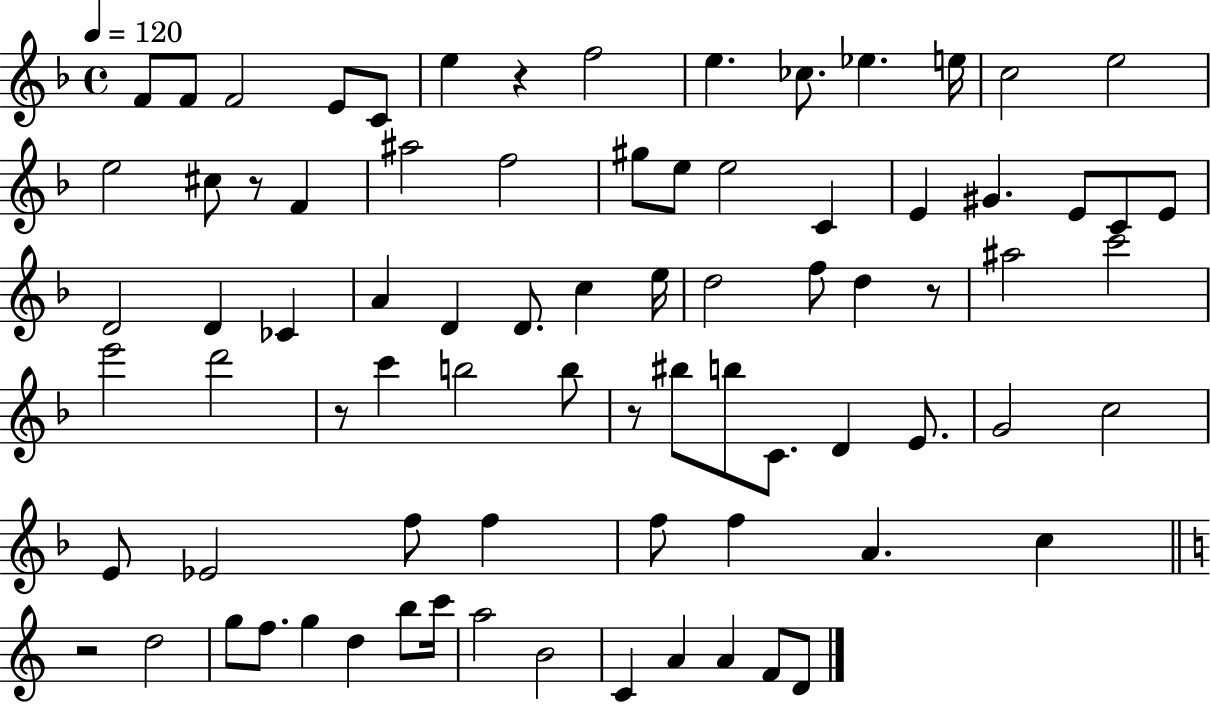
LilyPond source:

{
  \clef treble
  \time 4/4
  \defaultTimeSignature
  \key f \major
  \tempo 4 = 120
  f'8 f'8 f'2 e'8 c'8 | e''4 r4 f''2 | e''4. ces''8. ees''4. e''16 | c''2 e''2 | \break e''2 cis''8 r8 f'4 | ais''2 f''2 | gis''8 e''8 e''2 c'4 | e'4 gis'4. e'8 c'8 e'8 | \break d'2 d'4 ces'4 | a'4 d'4 d'8. c''4 e''16 | d''2 f''8 d''4 r8 | ais''2 c'''2 | \break e'''2 d'''2 | r8 c'''4 b''2 b''8 | r8 bis''8 b''8 c'8. d'4 e'8. | g'2 c''2 | \break e'8 ees'2 f''8 f''4 | f''8 f''4 a'4. c''4 | \bar "||" \break \key c \major r2 d''2 | g''8 f''8. g''4 d''4 b''8 c'''16 | a''2 b'2 | c'4 a'4 a'4 f'8 d'8 | \break \bar "|."
}